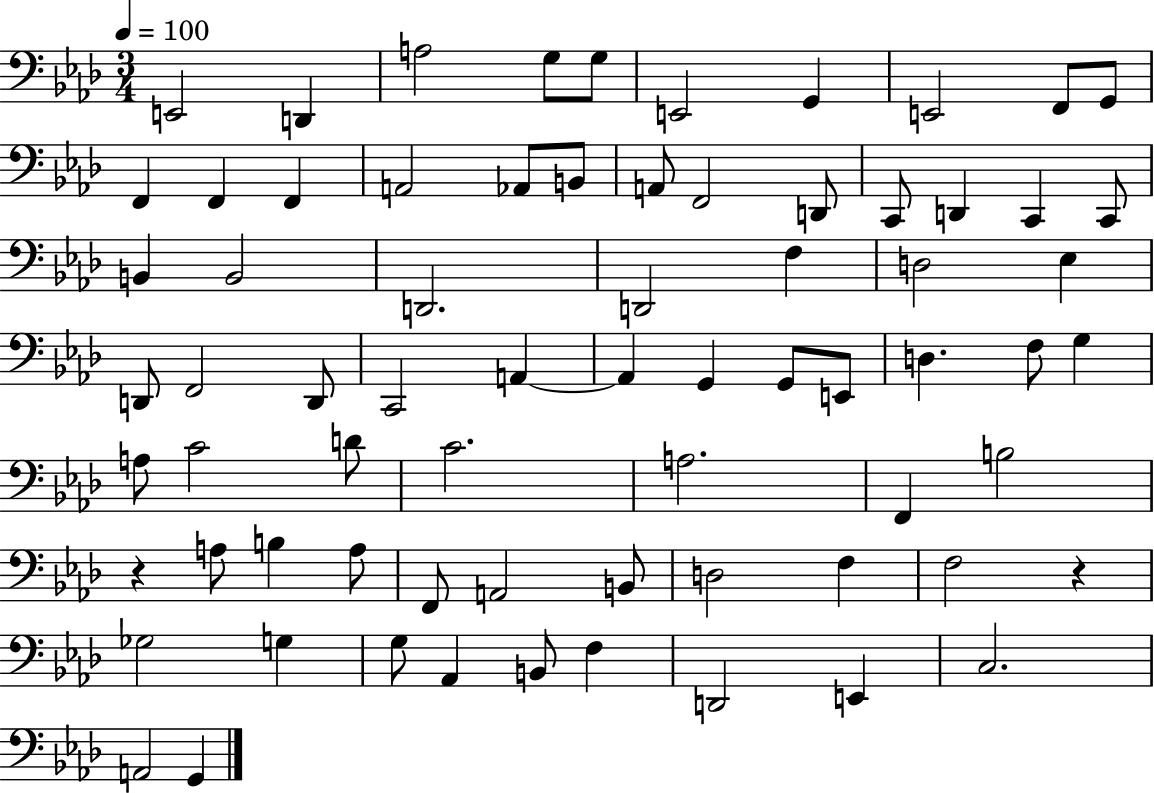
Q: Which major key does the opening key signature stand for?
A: Ab major